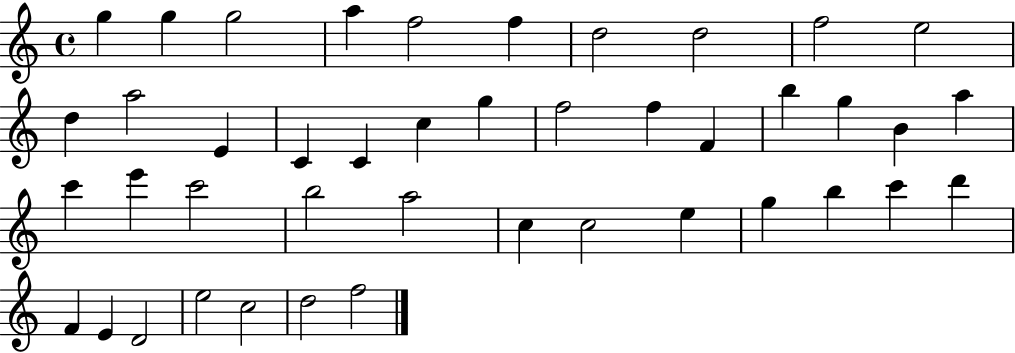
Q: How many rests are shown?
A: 0